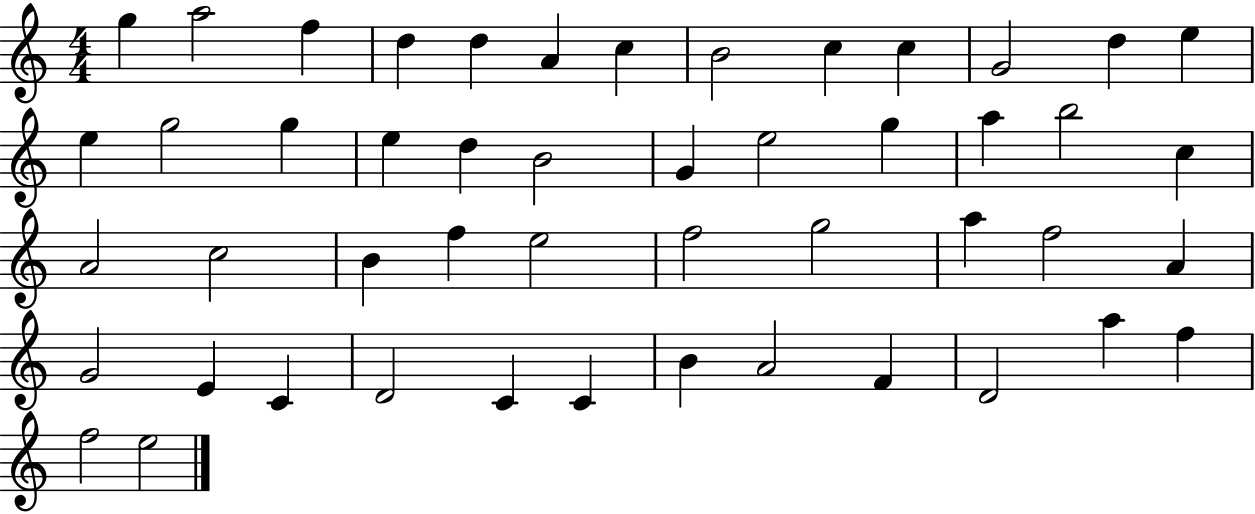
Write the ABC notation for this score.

X:1
T:
M:4/4
L:1/8
K:C
g2 a4 f2 | d2 d2 A2 c2 | B4 c2 c2 | G4 d2 e2 |
e2 g4 g2 | e2 d2 B4 | G2 e4 g2 | a2 b4 c2 |
A4 c4 | B2 f2 e4 | f4 g4 | a2 f4 A2 |
G4 E2 C2 | D4 C2 C2 | B2 A4 F2 | D4 a2 f2 |
f4 e4 |]